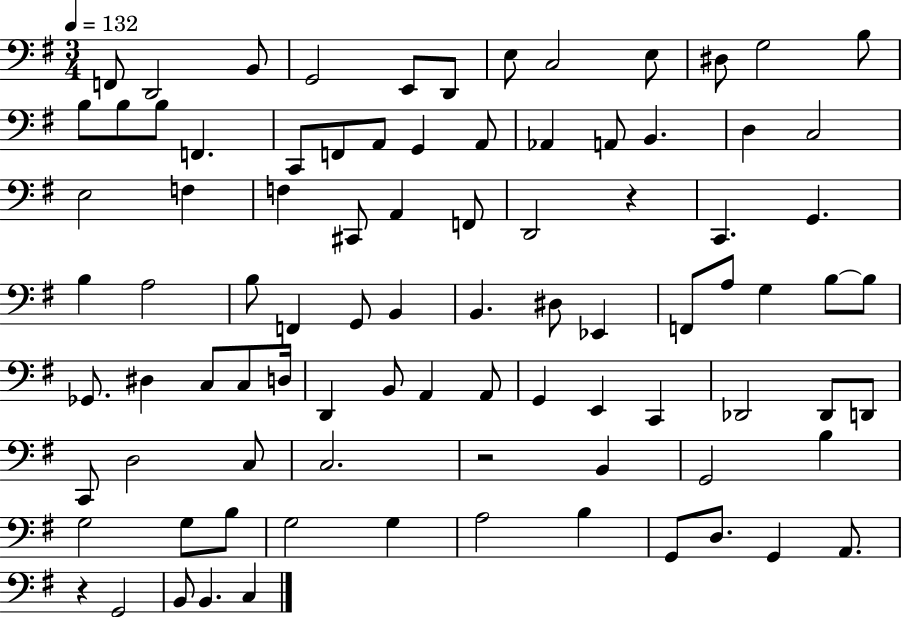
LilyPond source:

{
  \clef bass
  \numericTimeSignature
  \time 3/4
  \key g \major
  \tempo 4 = 132
  f,8 d,2 b,8 | g,2 e,8 d,8 | e8 c2 e8 | dis8 g2 b8 | \break b8 b8 b8 f,4. | c,8 f,8 a,8 g,4 a,8 | aes,4 a,8 b,4. | d4 c2 | \break e2 f4 | f4 cis,8 a,4 f,8 | d,2 r4 | c,4. g,4. | \break b4 a2 | b8 f,4 g,8 b,4 | b,4. dis8 ees,4 | f,8 a8 g4 b8~ b8 | \break ges,8. dis4 c8 c8 d16 | d,4 b,8 a,4 a,8 | g,4 e,4 c,4 | des,2 des,8 d,8 | \break c,8 d2 c8 | c2. | r2 b,4 | g,2 b4 | \break g2 g8 b8 | g2 g4 | a2 b4 | g,8 d8. g,4 a,8. | \break r4 g,2 | b,8 b,4. c4 | \bar "|."
}